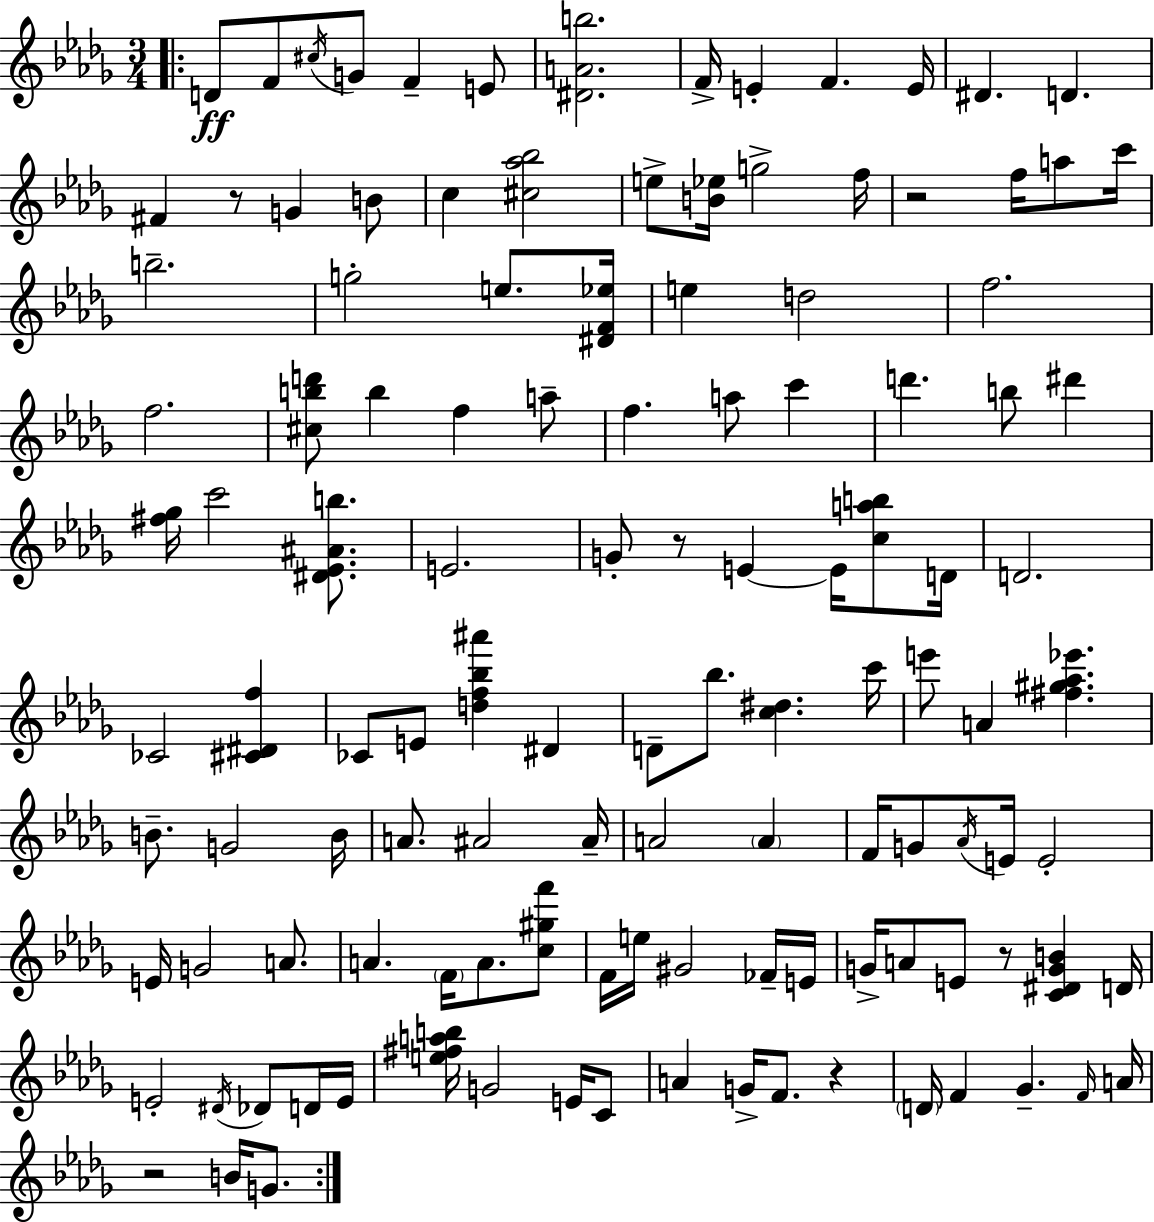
{
  \clef treble
  \numericTimeSignature
  \time 3/4
  \key bes \minor
  \repeat volta 2 { \bar ".|:" d'8\ff f'8 \acciaccatura { cis''16 } g'8 f'4-- e'8 | <dis' a' b''>2. | f'16-> e'4-. f'4. e'16 | dis'4. d'4. | \break fis'4 r8 g'4 b'8 | c''4 <cis'' aes'' bes''>2 | e''8-> <b' ees''>16 g''2-> f''16 | r2 f''16 a''8 c'''16 | \break b''2.-- | g''2-. e''8. <dis' f' ees''>16 | e''4 d''2 | f''2. | \break f''2. | <cis'' b'' d'''>8 b''4 f''4 a''8-- | f''4. a''8 c'''4 | d'''4. b''8 dis'''4 | \break <fis'' ges''>16 c'''2 <dis' ees' ais' b''>8. | e'2. | g'8-. r8 e'4~ e'16 <c'' a'' b''>8 d'16 | d'2. | \break ces'2 <cis' dis' f''>4 | ces'8 e'8 <d'' f'' bes'' ais'''>4 dis'4 | d'8-- bes''8. <c'' dis''>4. c'''16 | e'''8 a'4 <fis'' gis'' aes'' ees'''>4. | \break b'8.-- g'2 b'16 | a'8. ais'2 ais'16-- | a'2 \parenthesize a'4 | f'16 g'8 \acciaccatura { aes'16 } e'16 e'2-. | \break e'16 g'2 a'8. | a'4. \parenthesize f'16 a'8. <c'' gis'' f'''>8 | f'16 e''16 gis'2 fes'16-- e'16 | g'16-> a'8 e'8 r8 <c' dis' g' b'>4 d'16 | \break e'2-. \acciaccatura { dis'16 } des'8 d'16 e'16 | <e'' fis'' a'' b''>16 g'2 e'16 c'8 | a'4 g'16-> f'8. r4 | \parenthesize d'16 f'4 ges'4.-- \grace { f'16 } a'16 | \break r2 b'16 g'8. | }
}